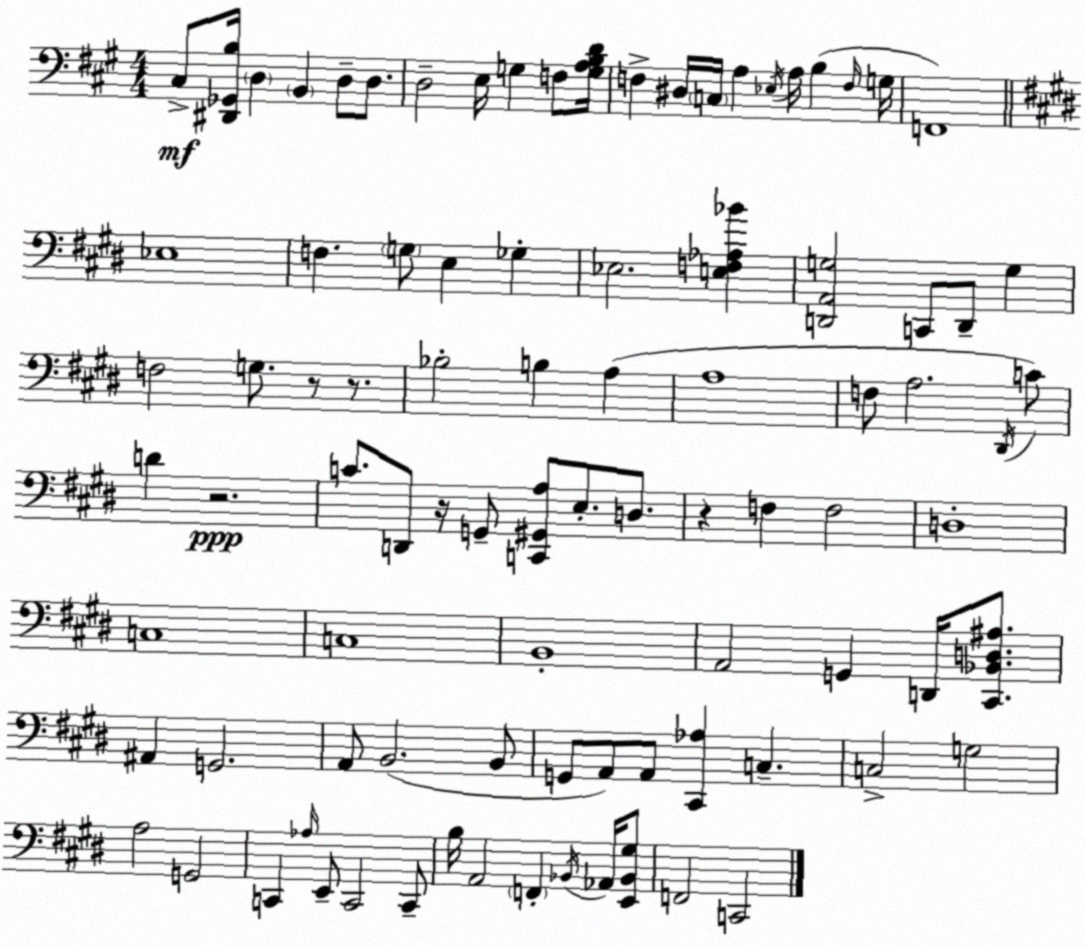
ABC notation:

X:1
T:
M:4/4
L:1/8
K:A clef=bass
!mf!!accent!C, [^D,,_G,,B,]/2 =D,2 B,,2 !tenuto!=D, =D,3/2 | !tenuto!D,4 E,/2 =G,2 =F, [=G,A,B,D]/2 | !accent!=F,2 ^D,/2 =C,/2 A,2 {/_E,/2} A,/2 (B,2 {=F,/2} =G,/2 | =F,,8) ||
K:E clef=bass
_E,8 | =F,3 =G, E,2 ._G,2 | _E,6 [=E,=F,_A,_B]2 | [=D,,A,,=G,]4 =C,, !tenuto!=D,, =G,2 |
=F,4 =G,3/2 z z3/2 | ._B,4 =B,2 (A,2 | A,8 | =F, A,6 {/D,,/2} =C) |
=D2 !ppp!z6 | =C3/2 =D,, z/2 !tenuto!=G,, [=C,,^G,,A,] .E,3/2 =D,3/2 | z2 =F,2 =F,4 | .=D,8 |
=C,8 | =C,8 | .B,,8 | A,,4 =G,,2 =D,,/2 [C,,_B,,=D,^A,]3/2 |
^A,,2 =G,,6 | A,, (B,,6 B,, | =G,, A,,) A,, [C,,_A,]2 !tenuto!=C,3 | !accent!=C,4 =G,4 |
A,4 =G,,4 | =C,,2 {_A,/2} !tenuto!E,, =C,,4 !tenuto!=C,, | B,/2 A,,4 .=F,,2 {/_B,,/2} _A,,/2 [E,,_B,,G,] | =F,,4 =C,,4 |]